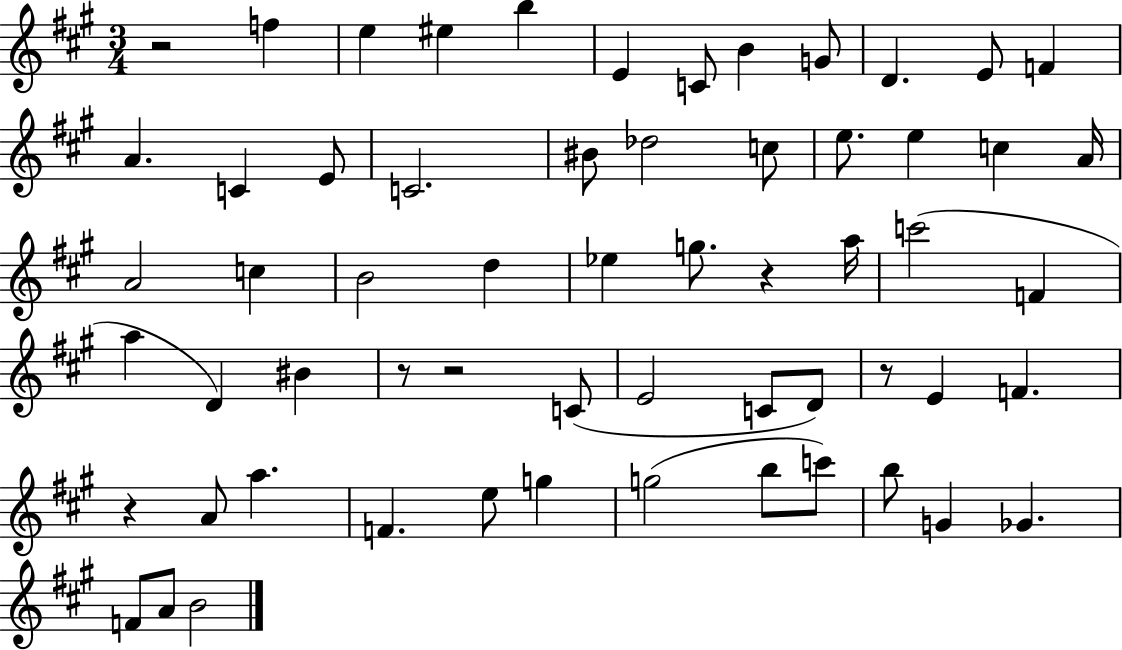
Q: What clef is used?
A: treble